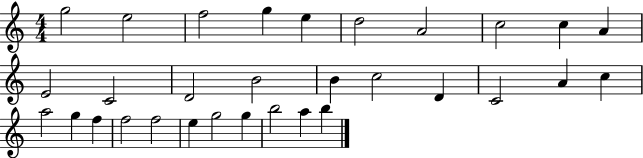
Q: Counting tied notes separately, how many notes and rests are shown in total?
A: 31